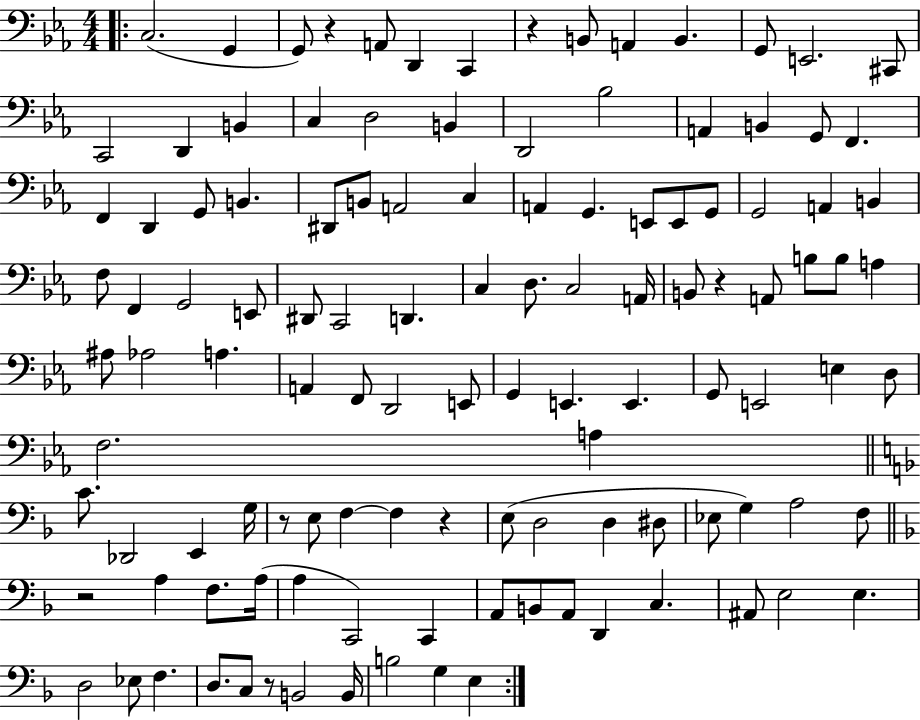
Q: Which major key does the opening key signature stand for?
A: Eb major